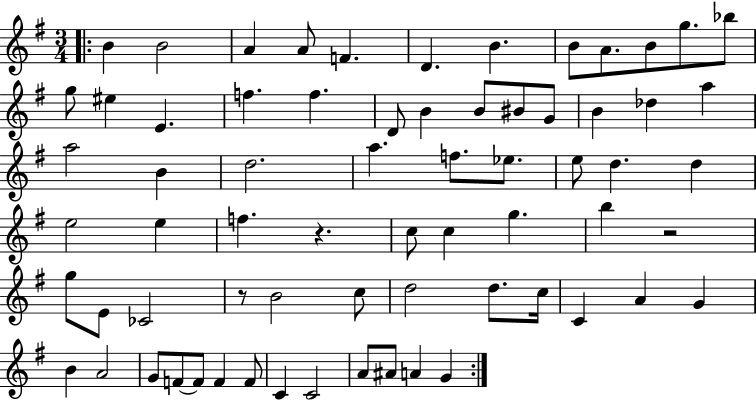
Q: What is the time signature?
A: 3/4